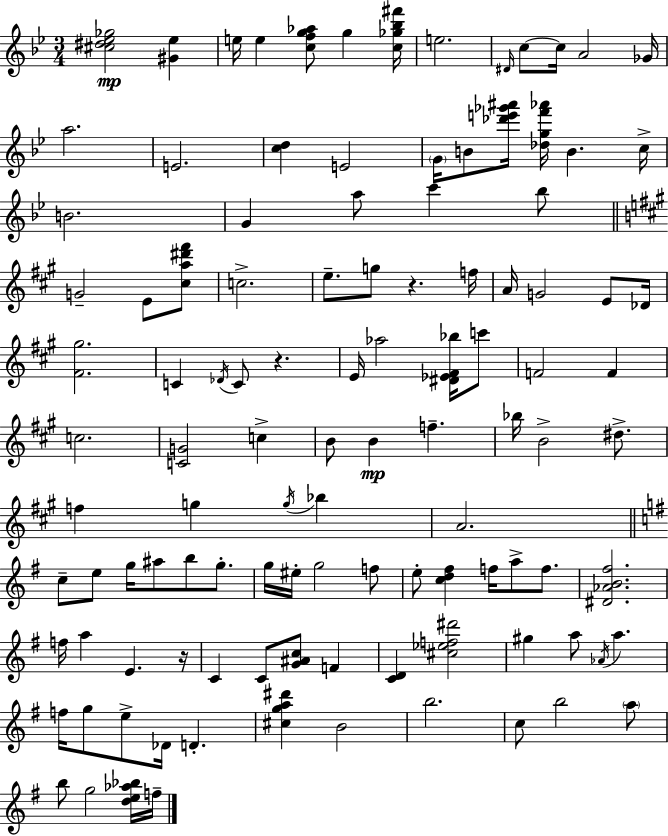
{
  \clef treble
  \numericTimeSignature
  \time 3/4
  \key bes \major
  <cis'' dis'' ees'' ges''>2\mp <gis' ees''>4 | e''16 e''4 <c'' f'' g'' aes''>8 g''4 <c'' ges'' bes'' fis'''>16 | e''2. | \grace { dis'16 } c''8~ c''16 a'2 ges'16 | \break a''2. | e'2. | <c'' d''>4 e'2 | \parenthesize g'16 b'8 <des''' e''' ges''' ais'''>16 <des'' g'' f''' aes'''>16 b'4. c''16-> | \break b'2. | g'4 a''8 c'''4 bes''8 | \bar "||" \break \key a \major g'2-- e'8 <cis'' a'' dis''' fis'''>8 | c''2.-> | e''8.-- g''8 r4. f''16 | a'16 g'2 e'8 des'16 | \break <fis' gis''>2. | c'4 \acciaccatura { des'16 } c'8 r4. | e'16 aes''2 <dis' ees' fis' bes''>16 c'''8 | f'2 f'4 | \break c''2. | <c' g'>2 c''4-> | b'8 b'4\mp f''4.-- | bes''16 b'2-> dis''8.-> | \break f''4 g''4 \acciaccatura { g''16 } bes''4 | a'2. | \bar "||" \break \key g \major c''8-- e''8 g''16 ais''8 b''8 g''8.-. | g''16 eis''16-. g''2 f''8 | e''8-. <c'' d'' fis''>4 f''16 a''8-> f''8. | <dis' aes' b' fis''>2. | \break f''16 a''4 e'4. r16 | c'4 c'8 <g' ais' c''>8 f'4 | <c' d'>4 <cis'' ees'' f'' dis'''>2 | gis''4 a''8 \acciaccatura { aes'16 } a''4. | \break f''16 g''8 e''8-> des'16 d'4.-. | <cis'' g'' a'' dis'''>4 b'2 | b''2. | c''8 b''2 \parenthesize a''8 | \break b''8 g''2 <d'' e'' aes'' bes''>16 f''16-- | \bar "|."
}